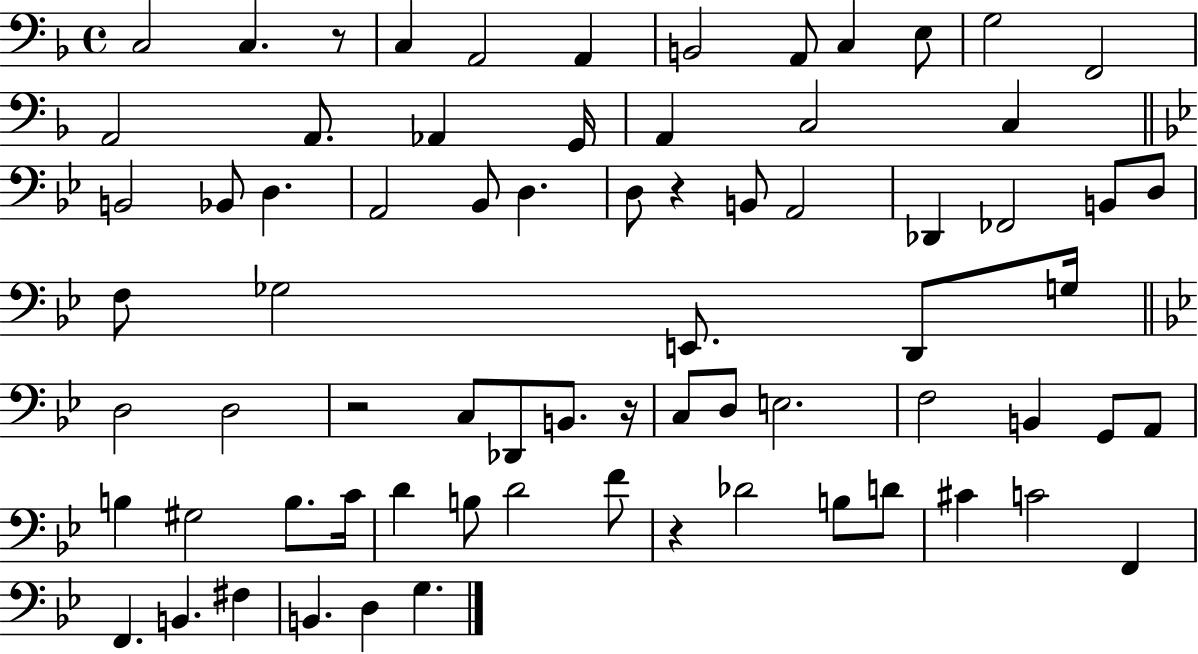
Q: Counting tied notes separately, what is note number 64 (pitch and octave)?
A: B2